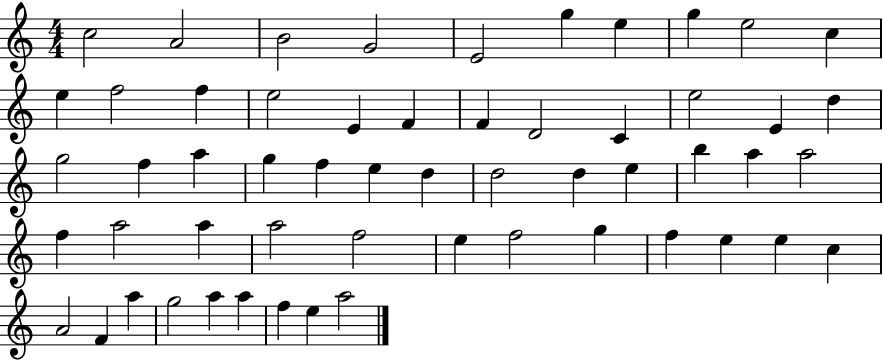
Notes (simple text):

C5/h A4/h B4/h G4/h E4/h G5/q E5/q G5/q E5/h C5/q E5/q F5/h F5/q E5/h E4/q F4/q F4/q D4/h C4/q E5/h E4/q D5/q G5/h F5/q A5/q G5/q F5/q E5/q D5/q D5/h D5/q E5/q B5/q A5/q A5/h F5/q A5/h A5/q A5/h F5/h E5/q F5/h G5/q F5/q E5/q E5/q C5/q A4/h F4/q A5/q G5/h A5/q A5/q F5/q E5/q A5/h